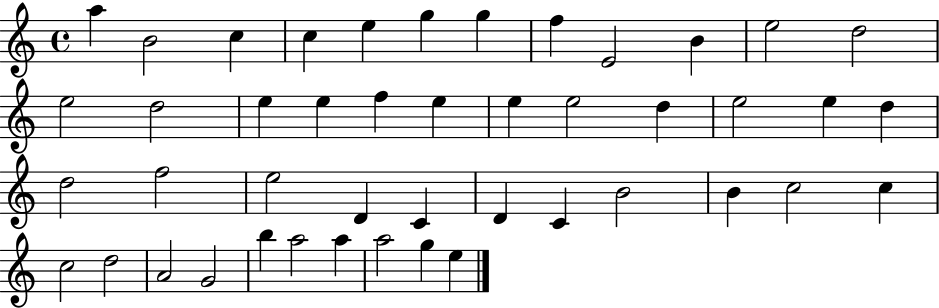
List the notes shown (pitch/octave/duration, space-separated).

A5/q B4/h C5/q C5/q E5/q G5/q G5/q F5/q E4/h B4/q E5/h D5/h E5/h D5/h E5/q E5/q F5/q E5/q E5/q E5/h D5/q E5/h E5/q D5/q D5/h F5/h E5/h D4/q C4/q D4/q C4/q B4/h B4/q C5/h C5/q C5/h D5/h A4/h G4/h B5/q A5/h A5/q A5/h G5/q E5/q